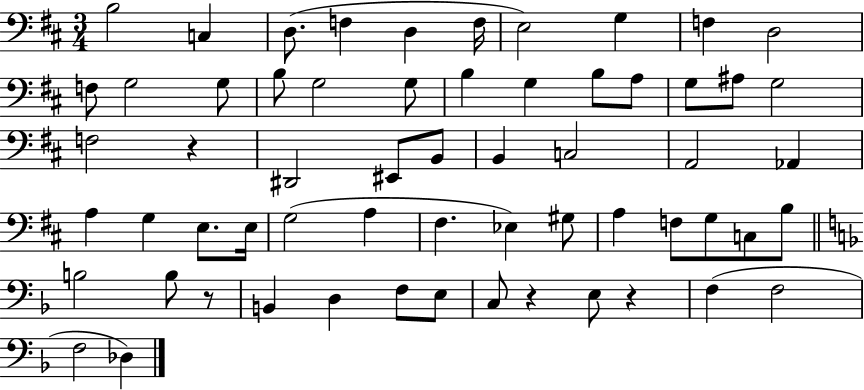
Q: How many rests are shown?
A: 4